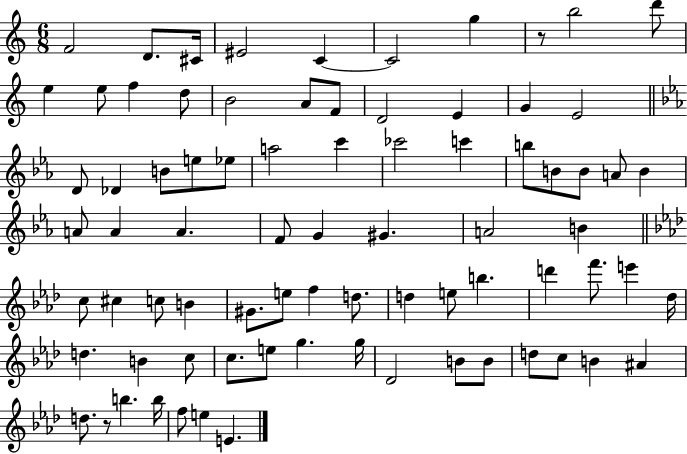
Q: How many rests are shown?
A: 2